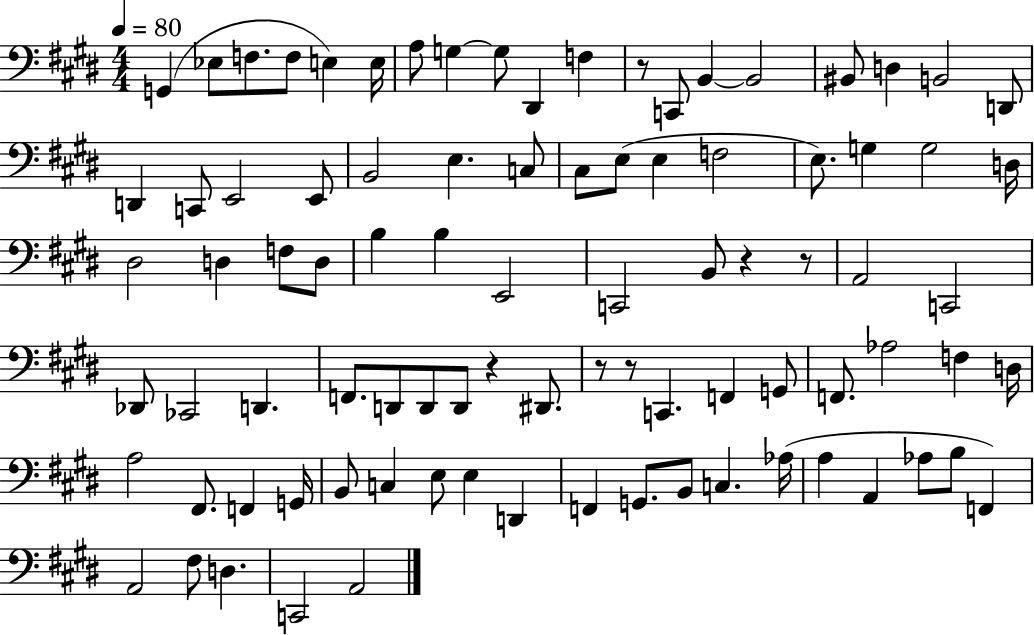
{
  \clef bass
  \numericTimeSignature
  \time 4/4
  \key e \major
  \tempo 4 = 80
  g,4( ees8 f8. f8 e4) e16 | a8 g4~ g8 dis,4 f4 | r8 c,8 b,4~ b,2 | bis,8 d4 b,2 d,8 | \break d,4 c,8 e,2 e,8 | b,2 e4. c8 | cis8 e8( e4 f2 | e8.) g4 g2 d16 | \break dis2 d4 f8 d8 | b4 b4 e,2 | c,2 b,8 r4 r8 | a,2 c,2 | \break des,8 ces,2 d,4. | f,8. d,8 d,8 d,8 r4 dis,8. | r8 r8 c,4. f,4 g,8 | f,8. aes2 f4 d16 | \break a2 fis,8. f,4 g,16 | b,8 c4 e8 e4 d,4 | f,4 g,8. b,8 c4. aes16( | a4 a,4 aes8 b8 f,4) | \break a,2 fis8 d4. | c,2 a,2 | \bar "|."
}